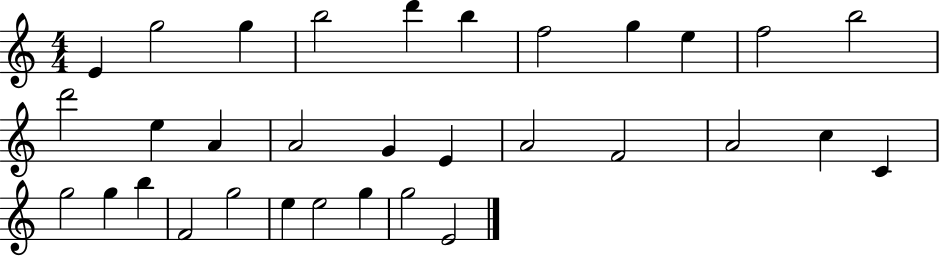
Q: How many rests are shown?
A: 0